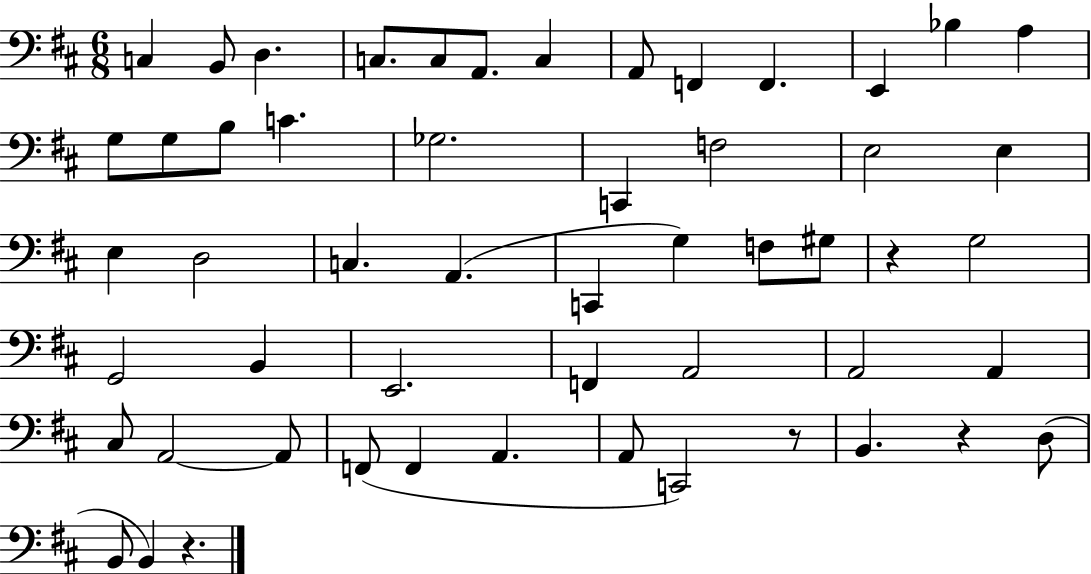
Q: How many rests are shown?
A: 4